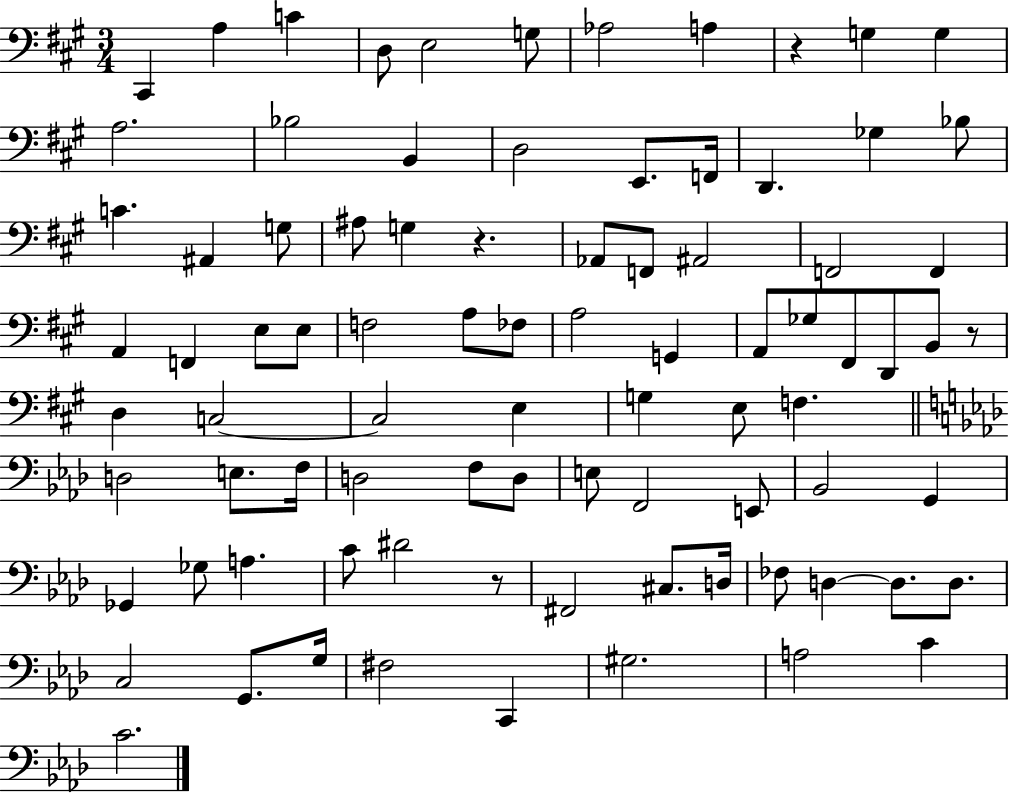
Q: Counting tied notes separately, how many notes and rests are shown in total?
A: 86